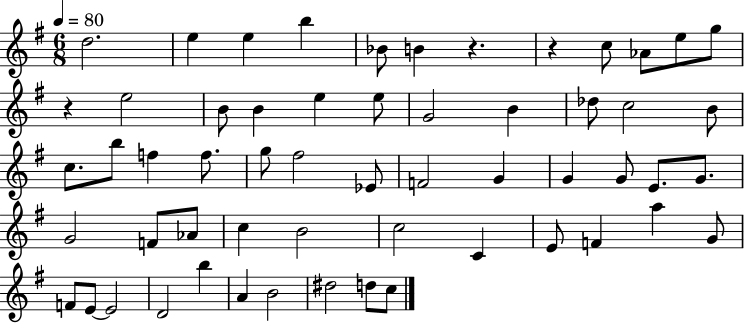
X:1
T:
M:6/8
L:1/8
Q:1/4=80
K:G
d6 | e2 e2 b2 | _B =B2 z3 | z2 c _A e g |
z2 e4 | B B2 e2 e | G4 B2 | _d c4 B |
c3/2 b =f2 =f3/2 | g f4 _E | =F4 G2 | G2 G E3/2 G3/2 |
G4 =F _A | c2 B4 | c4 C2 | E =F2 a2 G |
=F E- E4 | D4 b2 | A2 B4 | ^d4 =d c |]